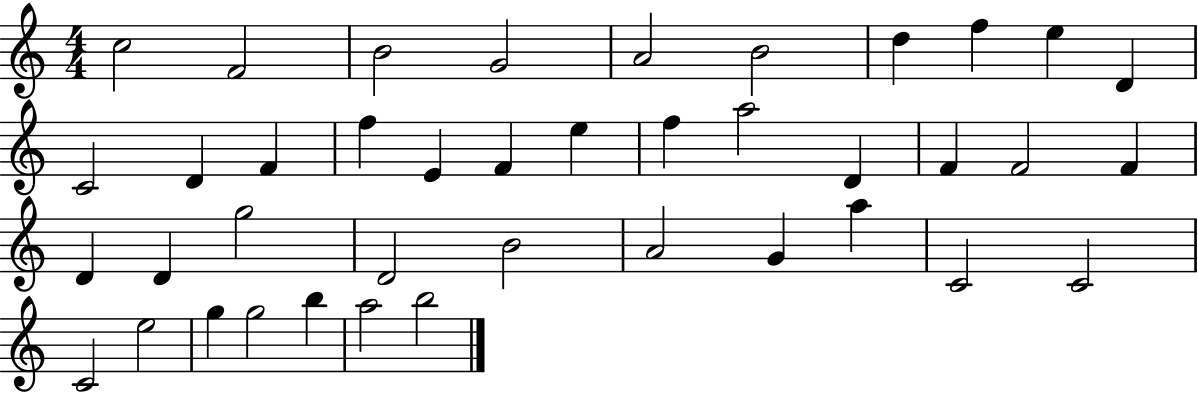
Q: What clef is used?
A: treble